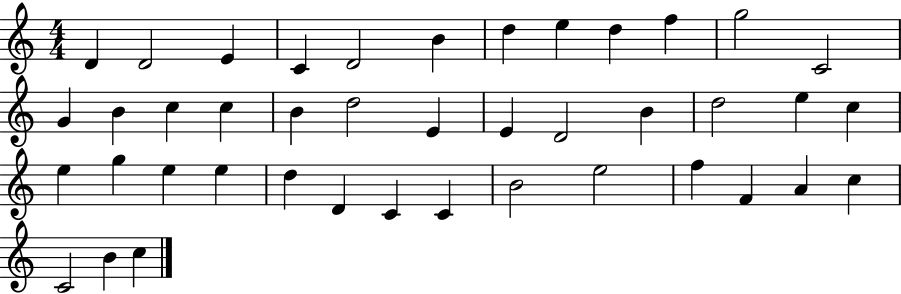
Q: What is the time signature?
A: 4/4